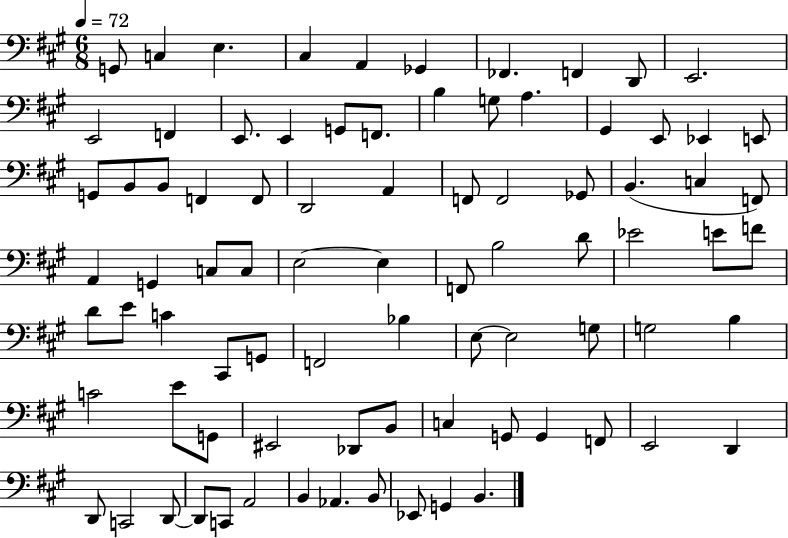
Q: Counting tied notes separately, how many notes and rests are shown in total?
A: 84